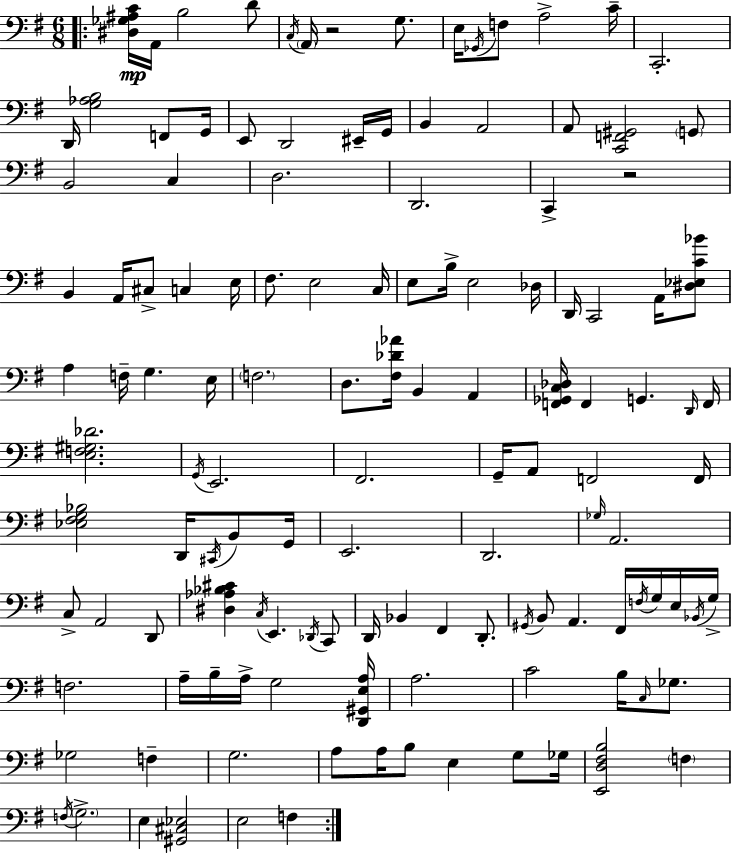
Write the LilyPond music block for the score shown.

{
  \clef bass
  \numericTimeSignature
  \time 6/8
  \key e \minor
  \repeat volta 2 { \bar ".|:" <dis ges ais c'>16\mp a,16 b2 d'8 | \acciaccatura { c16 } \parenthesize a,16 r2 g8. | e16 \acciaccatura { ges,16 } f8 a2-> c'16-- | c,2.-. | \break d,16 <g aes b>2 f,8 g,16 | e,8 d,2 eis,16-- g,16 | b,4 a,2 | a,8 <c, f, gis,>2 \parenthesize g,8 | \break b,2 c4 | d2. | d,2. | c,4-> r2 | \break b,4 a,16 cis8-> c4 e16 | fis8. e2 c16 | e8 b16-> e2 des16 | d,16 c,2 a,16 <dis ees c' bes'>8 | \break a4 f16-- g4. e16 | \parenthesize f2. | d8. <fis des' aes'>16 b,4 a,4 | <f, ges, c des>16 f,4 g,4. \grace { d,16 } f,16 | \break <e f gis des'>2. | \acciaccatura { g,16 } e,2. | fis,2. | g,16-- a,8 f,2 f,16 | \break <ees fis g bes>2 d,16 \acciaccatura { cis,16 } b,8 g,16 | e,2. | d,2. | \grace { ges16 } a,2. | \break c8-> a,2 d,8 | <dis aes bes cis'>4 \acciaccatura { c16 } e,4. \acciaccatura { des,16 } c,8 | d,16 bes,4 fis,4 d,8.-. | \acciaccatura { gis,16 } b,8 a,4. fis,16 \acciaccatura { f16 } g16 e16 \acciaccatura { bes,16 } g16-> | \break f2. | a16-- b16-- a16-> g2 <d, gis, e a>16 | a2. | c'2 b16 \grace { c16 } ges8. | \break ges2 f4-- | g2. | a8 a16 b8 e4 g8 ges16 | <e, d fis b>2 \parenthesize f4 | \break \acciaccatura { f16 } \parenthesize g2.-> | e4 <gis, cis ees>2 | e2 f4 | }
}